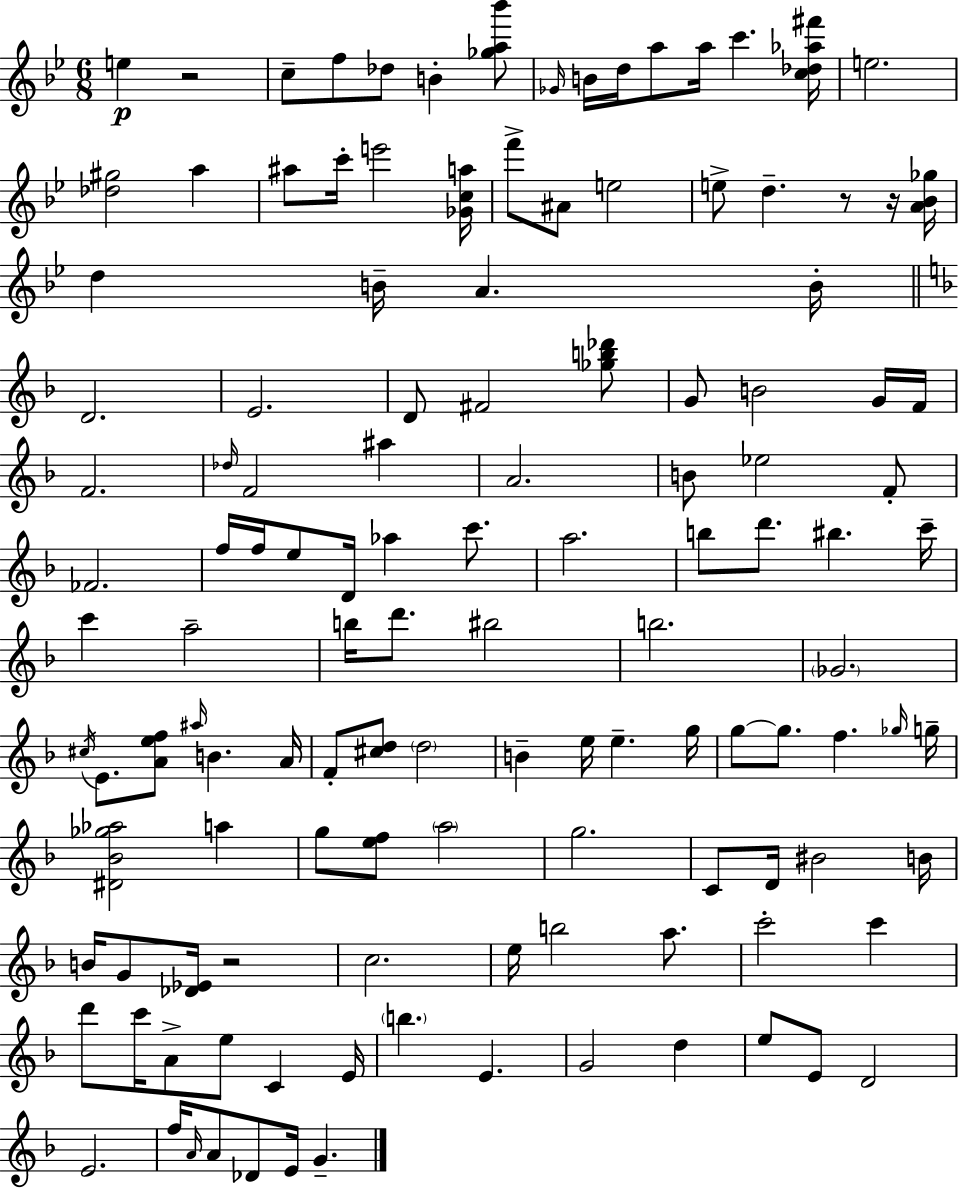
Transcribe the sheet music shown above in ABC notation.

X:1
T:
M:6/8
L:1/8
K:Gm
!p!=e2 z4 | !tenuto!c f _d .=B2 [_ga_b'] | {_G/2} =B/2 d/2 a a/2 c'3 [c_d_a^f']/2 | =e6 |
[_d^g]4 a2 | ^a .c'/2 =e'4 [_Gc=a]/2 | !accent!f' ^A =e4 | !accent!=e !tenuto!d3 z z/2 [AB_g]/2 |
d2 !tenuto!=B/2 A3 .=B/2 ||
K:Dm
D6 | E6 | D ^F4 [_g=b_d'] | G =B4 G/2 F/2 |
F6 | {_d/2} F4 ^a2 | A6 | =B _e4 .F |
_F6 | f/2 f/2 e D/2 _a2 c'3/2 | a6 | =b d'3/2 ^b3 !tenuto!c'/2 |
c'2 !tenuto!a4 | =b/2 d'3/2 ^b4 | =b6 | _G6 |
{/^c/2} E3/2 [Aef] {^a/2} =B3 =A/2 | .F [^cd] d4 | !tenuto!=B2 e/2 !tenuto!e3 g/2 | g- g3/2 f3 {_g/2} !tenuto!=g/2 |
[^DB_g_a]4 =a2 | g [ef] a4 | g6 | C D/2 ^B4 =B/2 |
=B/2 G [_D_E]/2 z4 | c6 | e/2 =b4 a3/2 | .c'4 c'2 |
d' c'/2 !accent!A e C2 E/2 | =b3 E3 | G4 d2 | e E D4 |
E6 | f/2 {A/2} A _D E/2 !tenuto!G3 |]